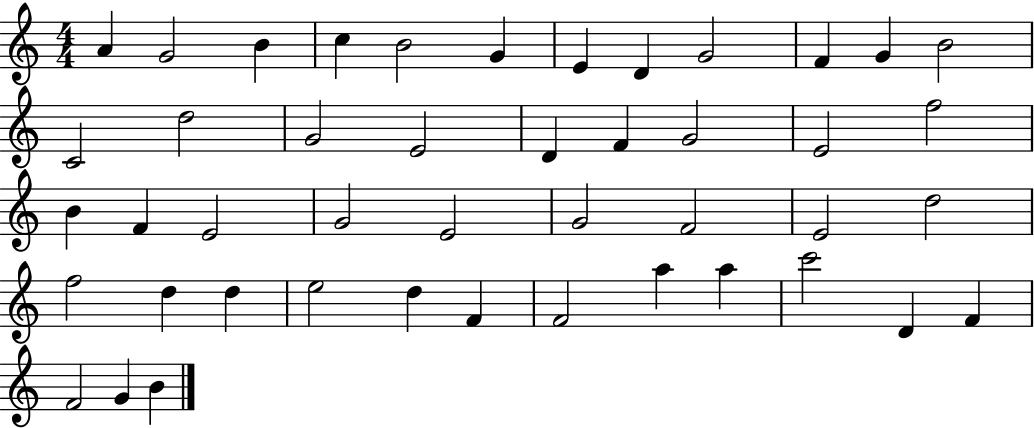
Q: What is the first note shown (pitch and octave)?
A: A4